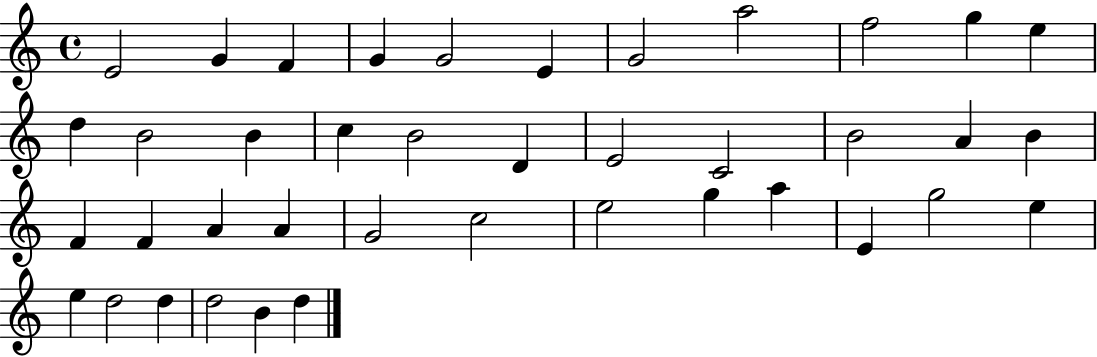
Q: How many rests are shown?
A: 0